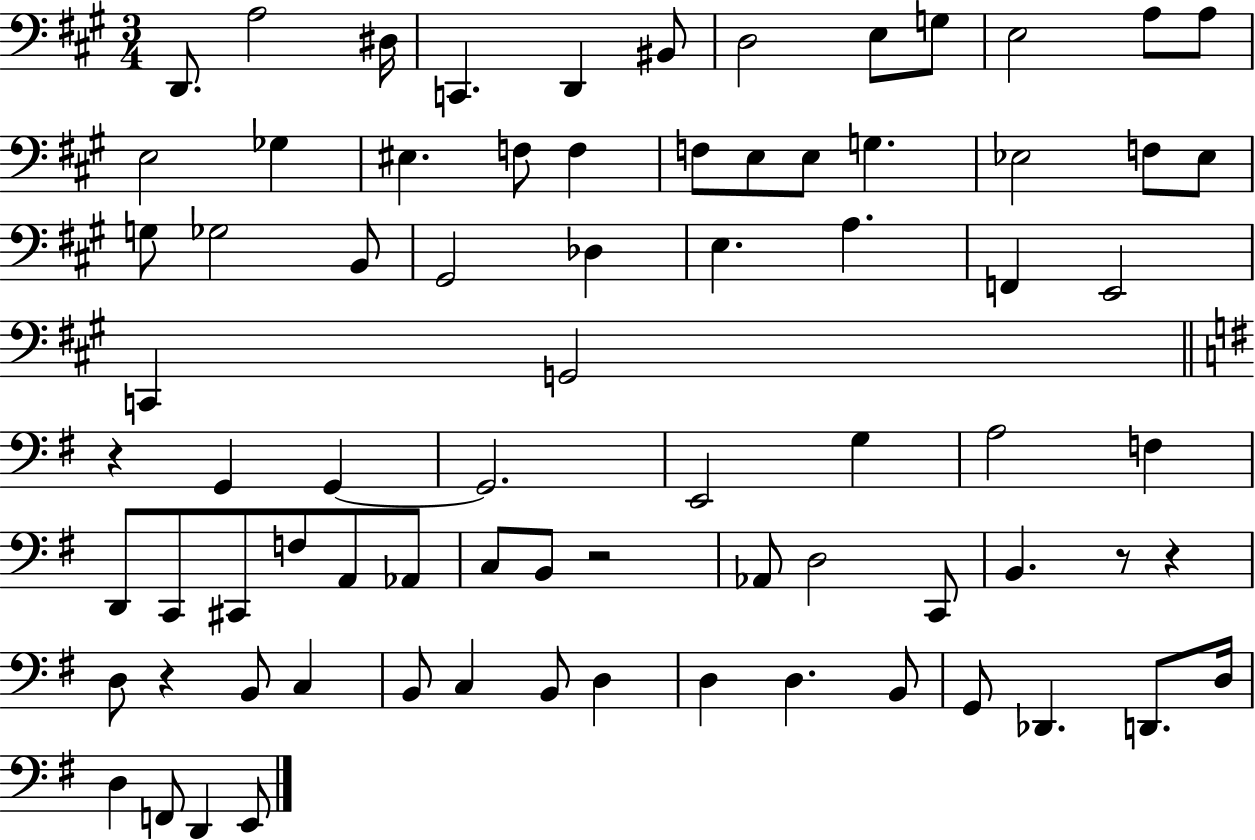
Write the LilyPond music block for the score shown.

{
  \clef bass
  \numericTimeSignature
  \time 3/4
  \key a \major
  d,8. a2 dis16 | c,4. d,4 bis,8 | d2 e8 g8 | e2 a8 a8 | \break e2 ges4 | eis4. f8 f4 | f8 e8 e8 g4. | ees2 f8 ees8 | \break g8 ges2 b,8 | gis,2 des4 | e4. a4. | f,4 e,2 | \break c,4 g,2 | \bar "||" \break \key g \major r4 g,4 g,4~ | g,2. | e,2 g4 | a2 f4 | \break d,8 c,8 cis,8 f8 a,8 aes,8 | c8 b,8 r2 | aes,8 d2 c,8 | b,4. r8 r4 | \break d8 r4 b,8 c4 | b,8 c4 b,8 d4 | d4 d4. b,8 | g,8 des,4. d,8. d16 | \break d4 f,8 d,4 e,8 | \bar "|."
}